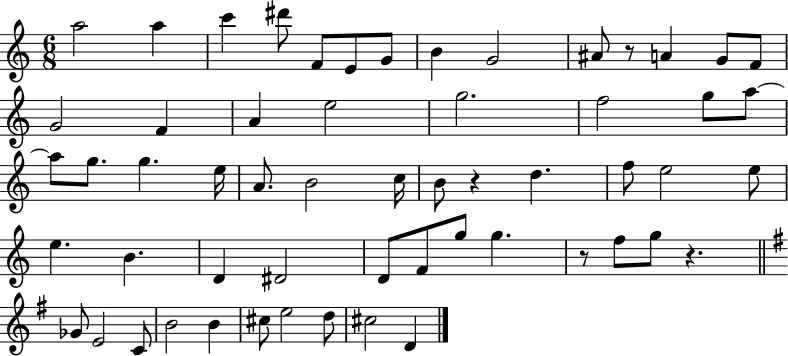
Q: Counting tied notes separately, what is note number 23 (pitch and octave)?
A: G5